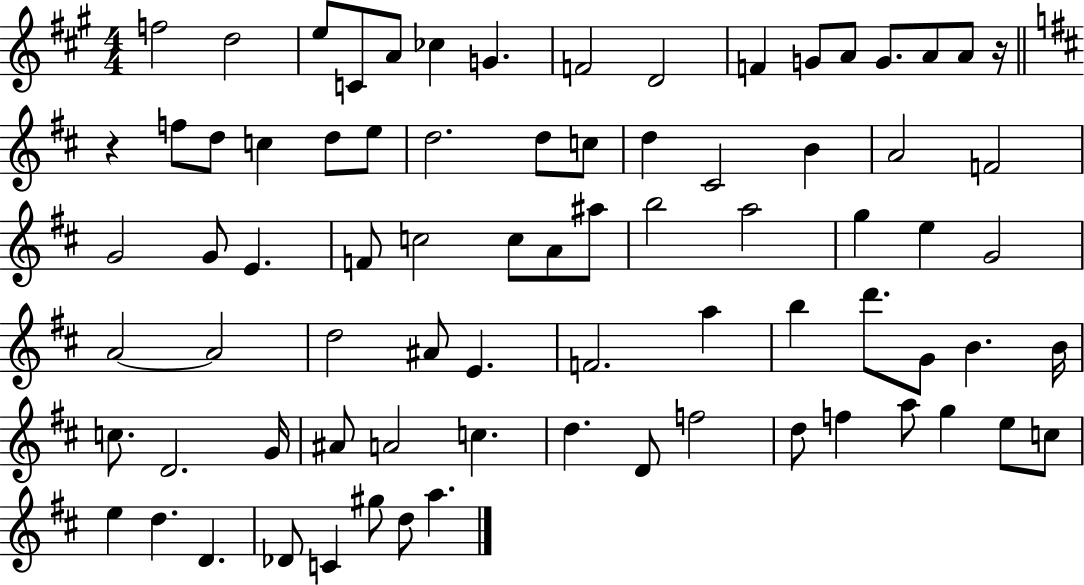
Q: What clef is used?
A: treble